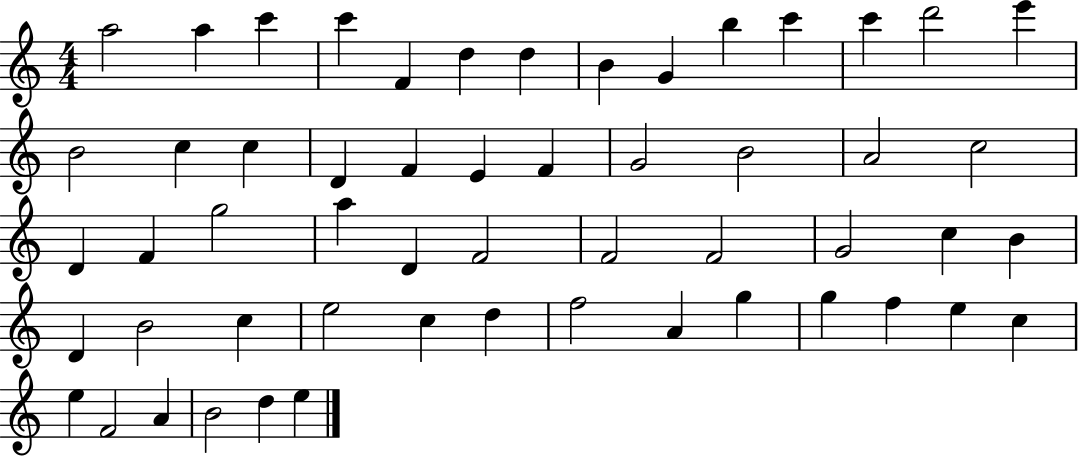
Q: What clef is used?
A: treble